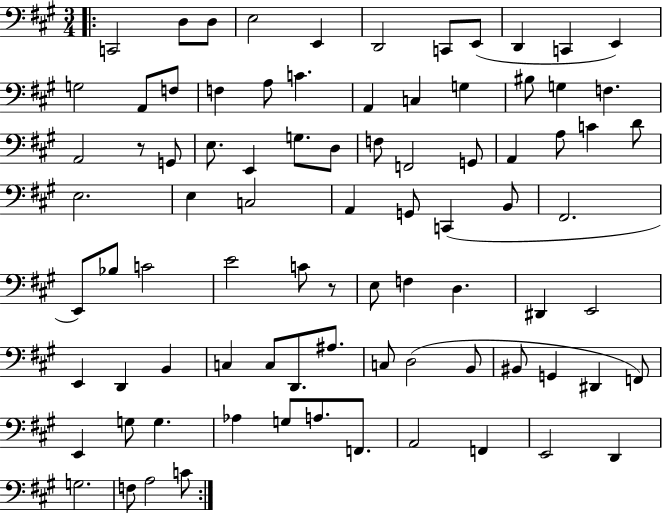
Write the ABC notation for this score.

X:1
T:
M:3/4
L:1/8
K:A clef=bass
|: =C,,4 D, D, | E,4 E,,2 | D,,4 =C,, (E,, | D,,2 =C,,2 E,,2) |
=G,4 A,, =F, | =F,2 A, =C3 | A,,2 =C,2 =G,2 | ^B, =G,2 =F,3 |
A,,4 z =G,, | E,3/2 E,,2 =G,3/2 D, | =F, =F,,4 =G,, | A,,2 A, =C2 D |
E,6 | E,2 =C,4 | A,,2 =G,, (=C,,2 B,, | F,,6 |
E,,) _B, =C4 | E4 =C z | E, =F,2 D,3 | ^D,,2 E,,4 |
E,,2 D,,2 B,,2 | =C,2 =C, D,,3/2 ^A,3/2 | =C, (D,4 B,, | ^B,, =G,,2 ^D,,2 =F,,) |
E,,2 =G, =G,3 | _A,2 =G, =A,3/2 =F,,3/2 | A,,4 =F,,2 | E,,4 D,,2 |
=G,6 | =F, A,4 =C :|